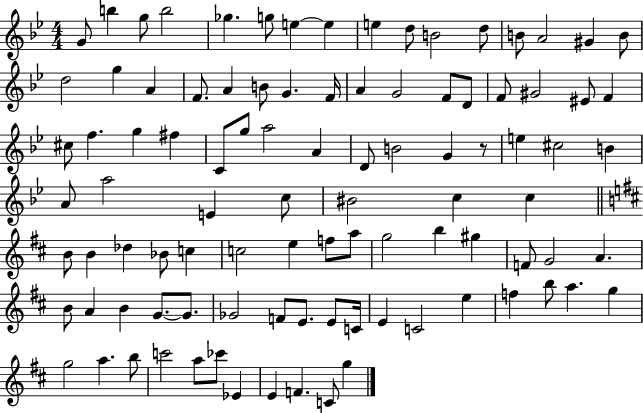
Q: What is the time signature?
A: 4/4